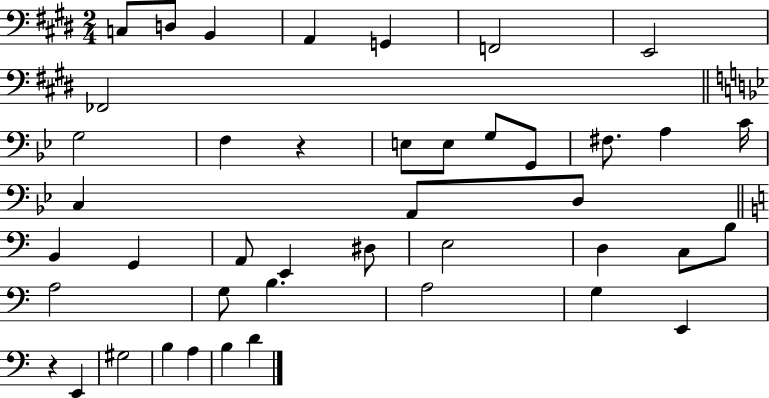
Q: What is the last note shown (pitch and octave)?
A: D4